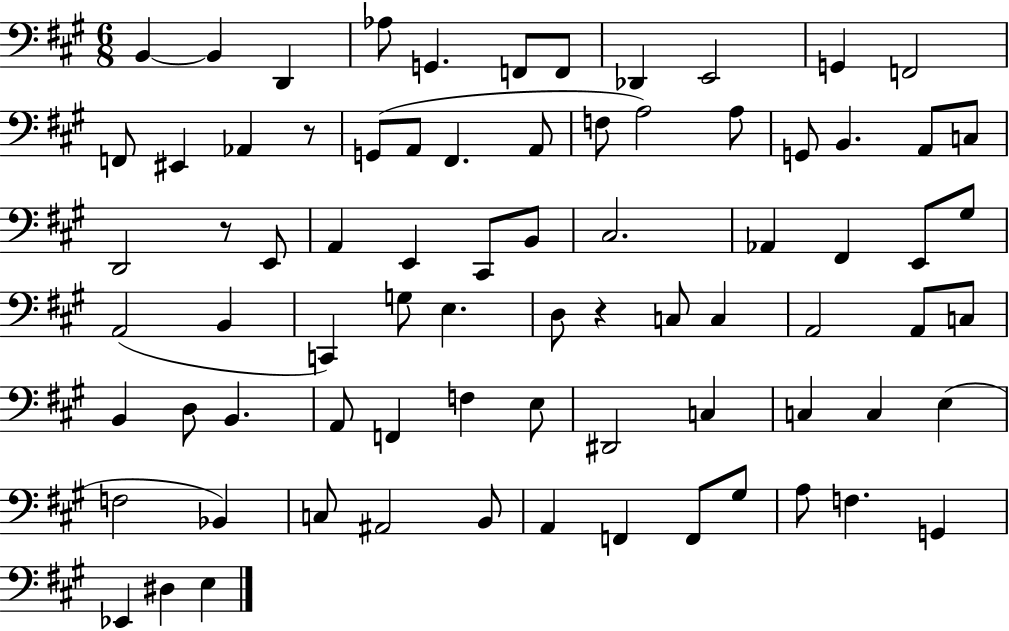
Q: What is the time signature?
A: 6/8